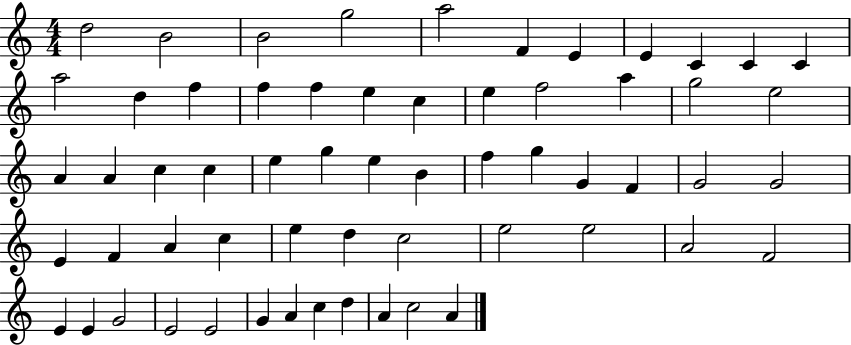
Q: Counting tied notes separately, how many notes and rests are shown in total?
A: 60